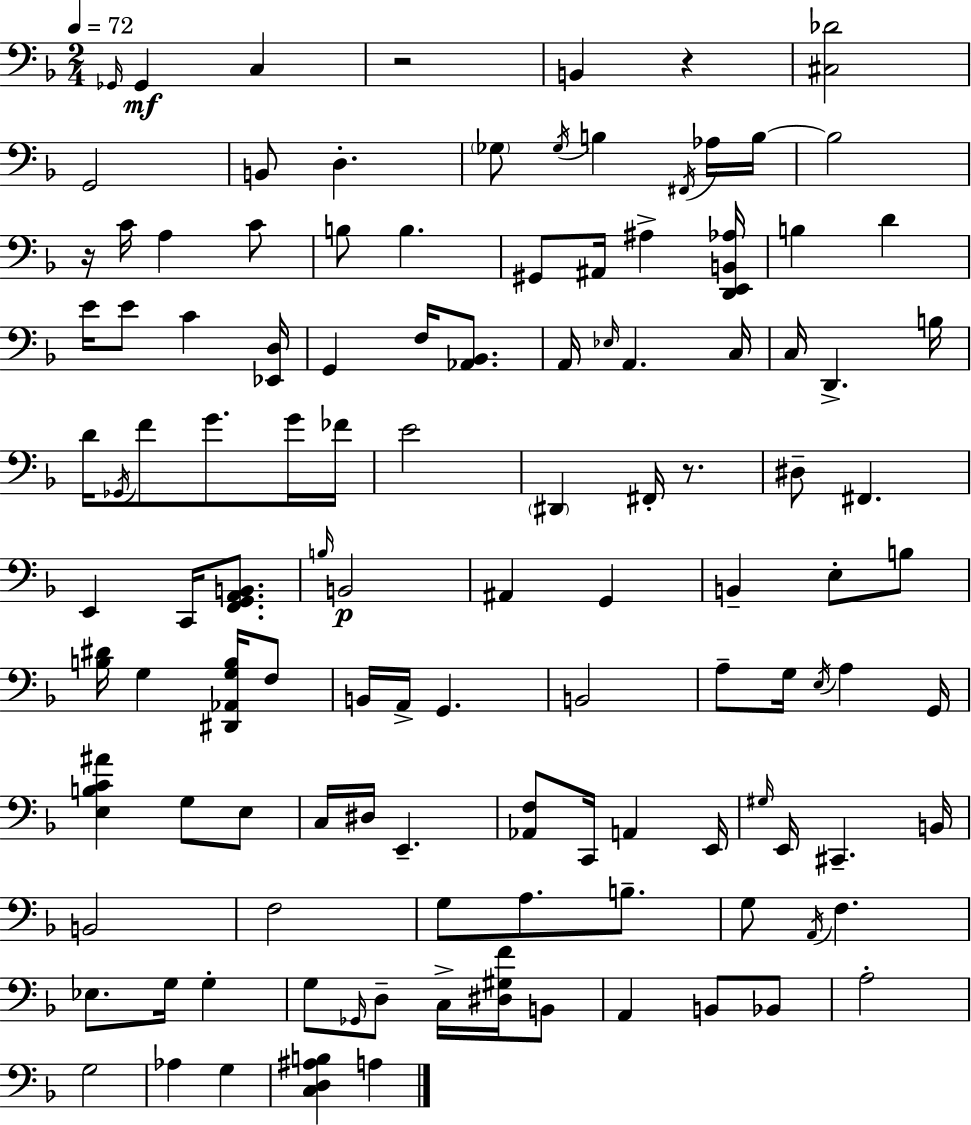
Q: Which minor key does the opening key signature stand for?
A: D minor